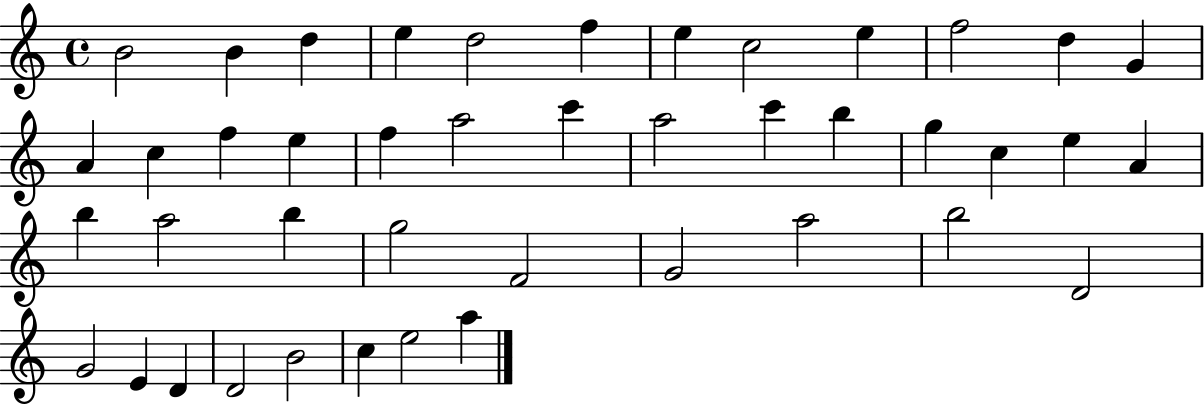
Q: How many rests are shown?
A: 0